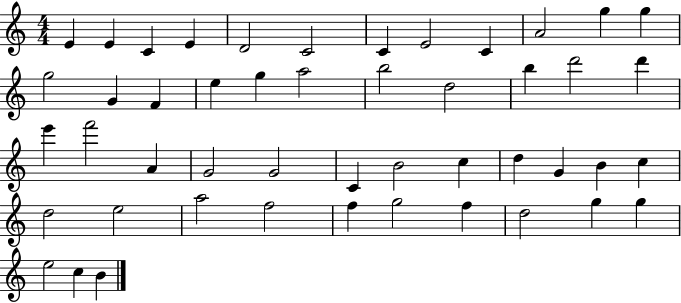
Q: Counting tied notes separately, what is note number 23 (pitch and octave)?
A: D6